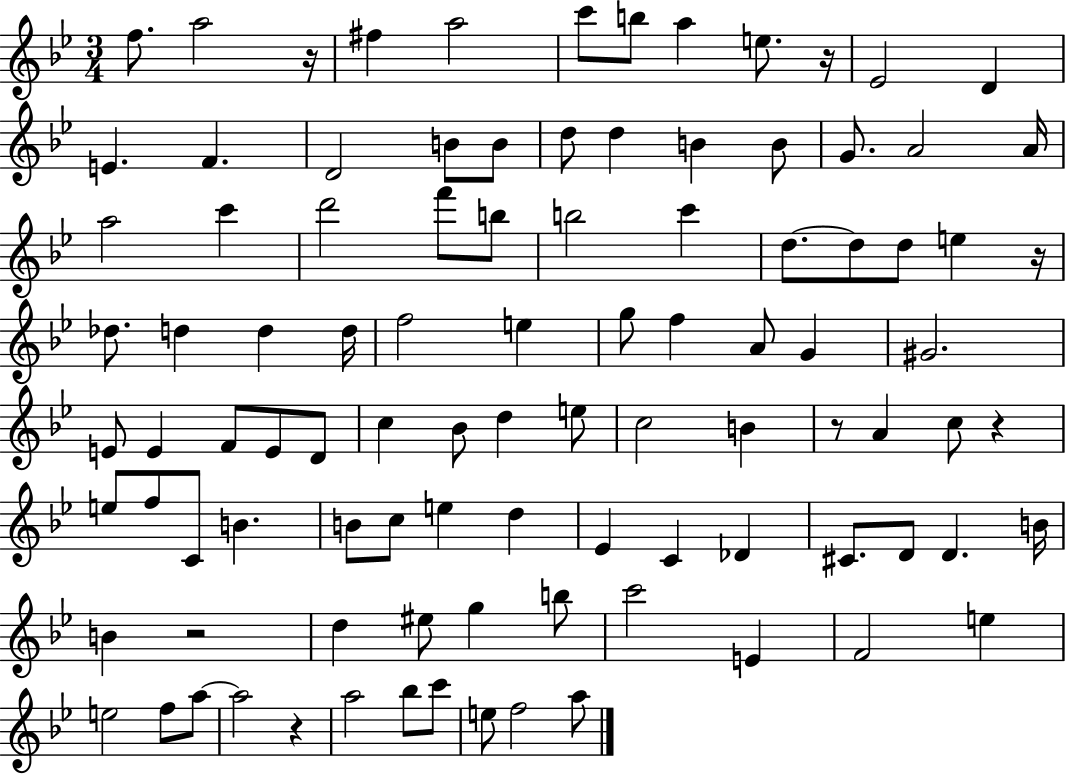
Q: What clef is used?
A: treble